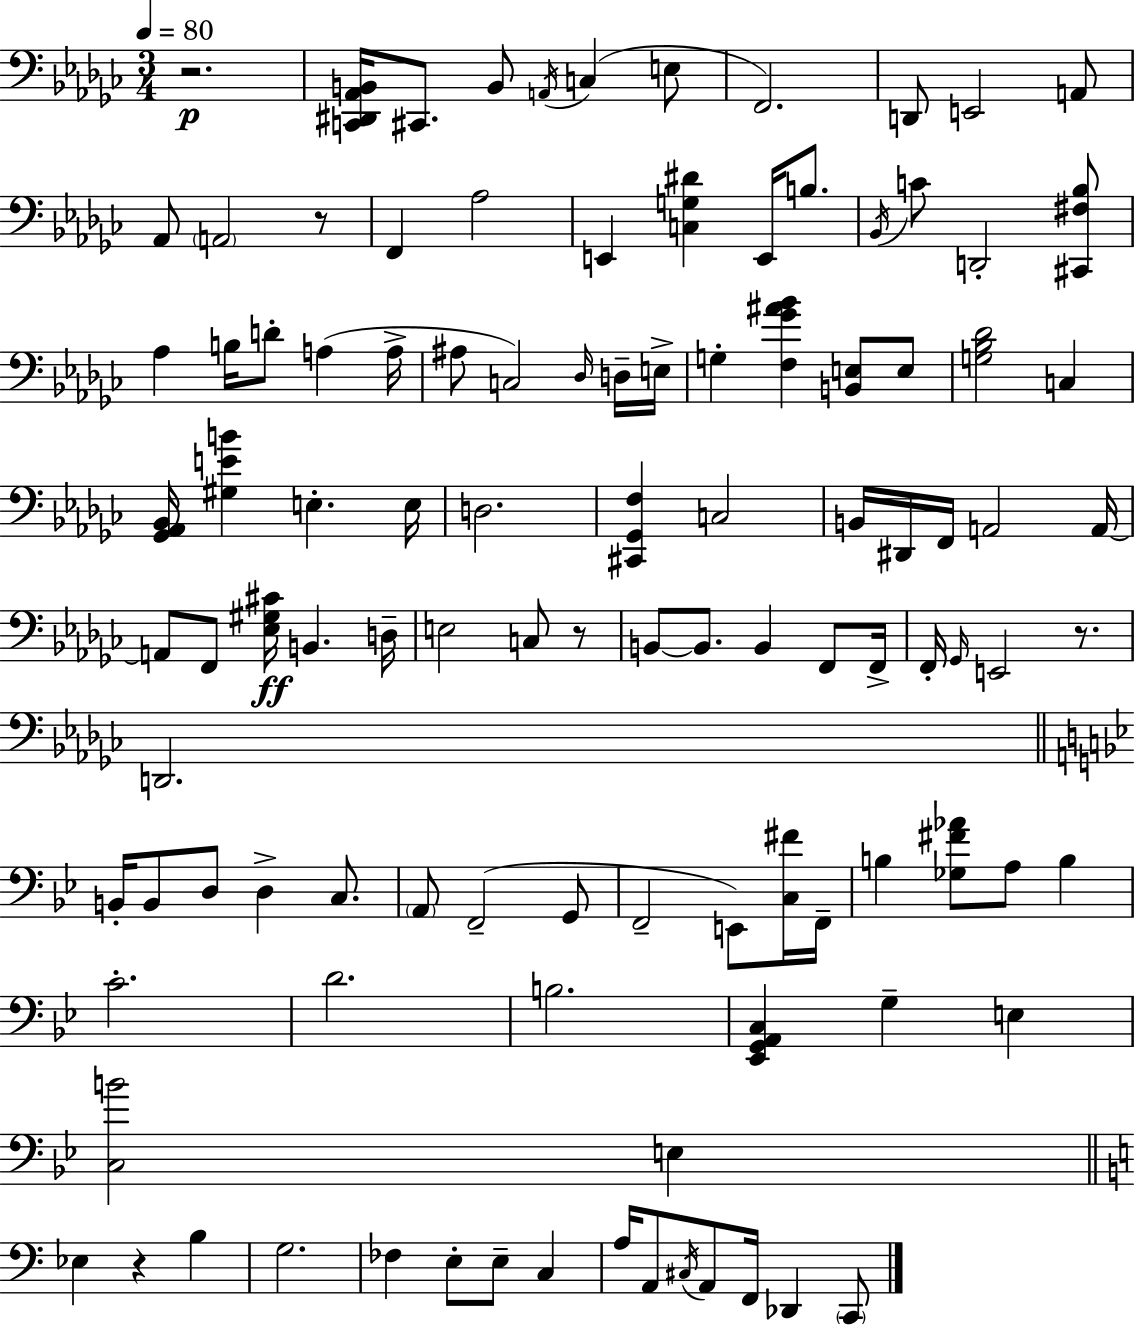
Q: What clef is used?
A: bass